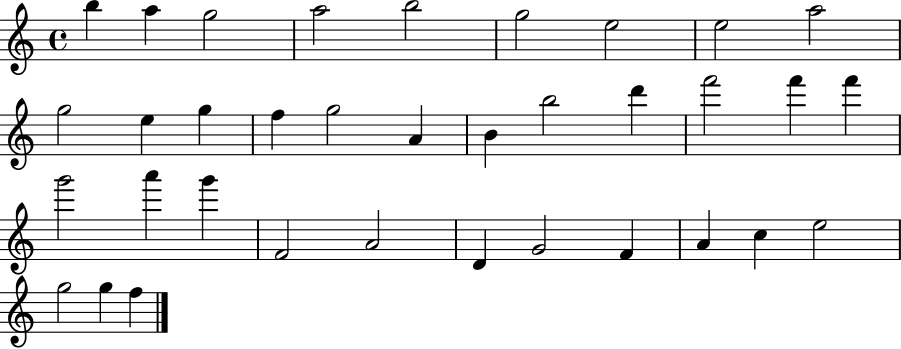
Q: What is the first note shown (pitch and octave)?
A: B5